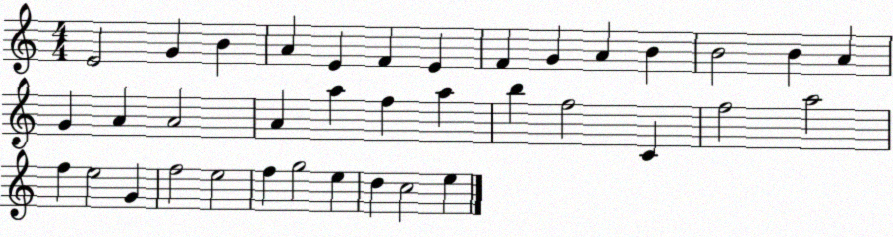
X:1
T:
M:4/4
L:1/8
K:C
E4 G2 B2 | A2 E2 F2 E2 | F2 G2 A2 B2 | B4 B2 A2 |
G2 A2 A4 | A2 a2 f2 a2 | b2 f4 C2 | f4 a4 |
f2 e4 G2 | f4 e4 | f2 g4 e2 | d2 c4 e2 |]